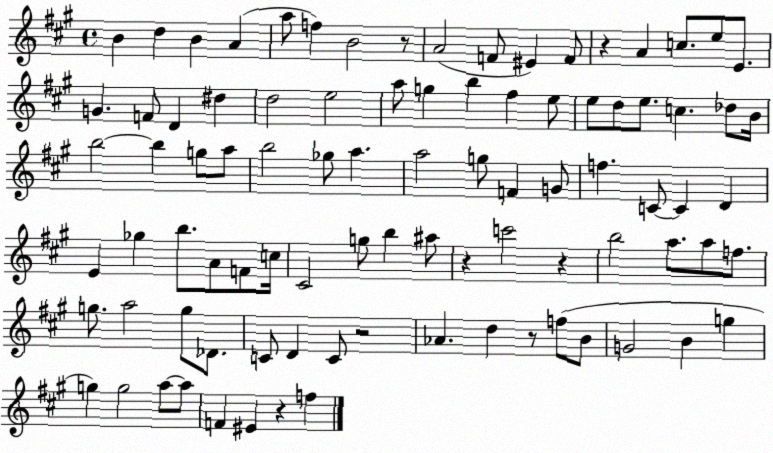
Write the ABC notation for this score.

X:1
T:
M:C
L:1/8
K:A
B2 d2 B2 (A2 | a =f2) B4 z | (A4 =F ^E2) =F | z2 A2 =c3/2 e E3/2 |
=G3 =F D2 ^d2 | d4 e4 | a =g2 b2 f2 e | e d e3/2 =c3 _d B/2 |
b4- b2 =g a | b4 _g a3 | a4 =g =F2 =G | =f3 =C- =C2 D2 |
E2 _g2 b3/2 A =F =c/2 | C4 =g b2 ^a | z2 =c'4 z2 | b4 a3/2 a =f3/2 |
=g3/2 a4 =g _D3/2 | =C D2 =C z4 | _A3 d2 z (=f B | =G4 B2 =g2 |
=g2) =g4 a- a | =F2 ^E2 z2 =f2 |]